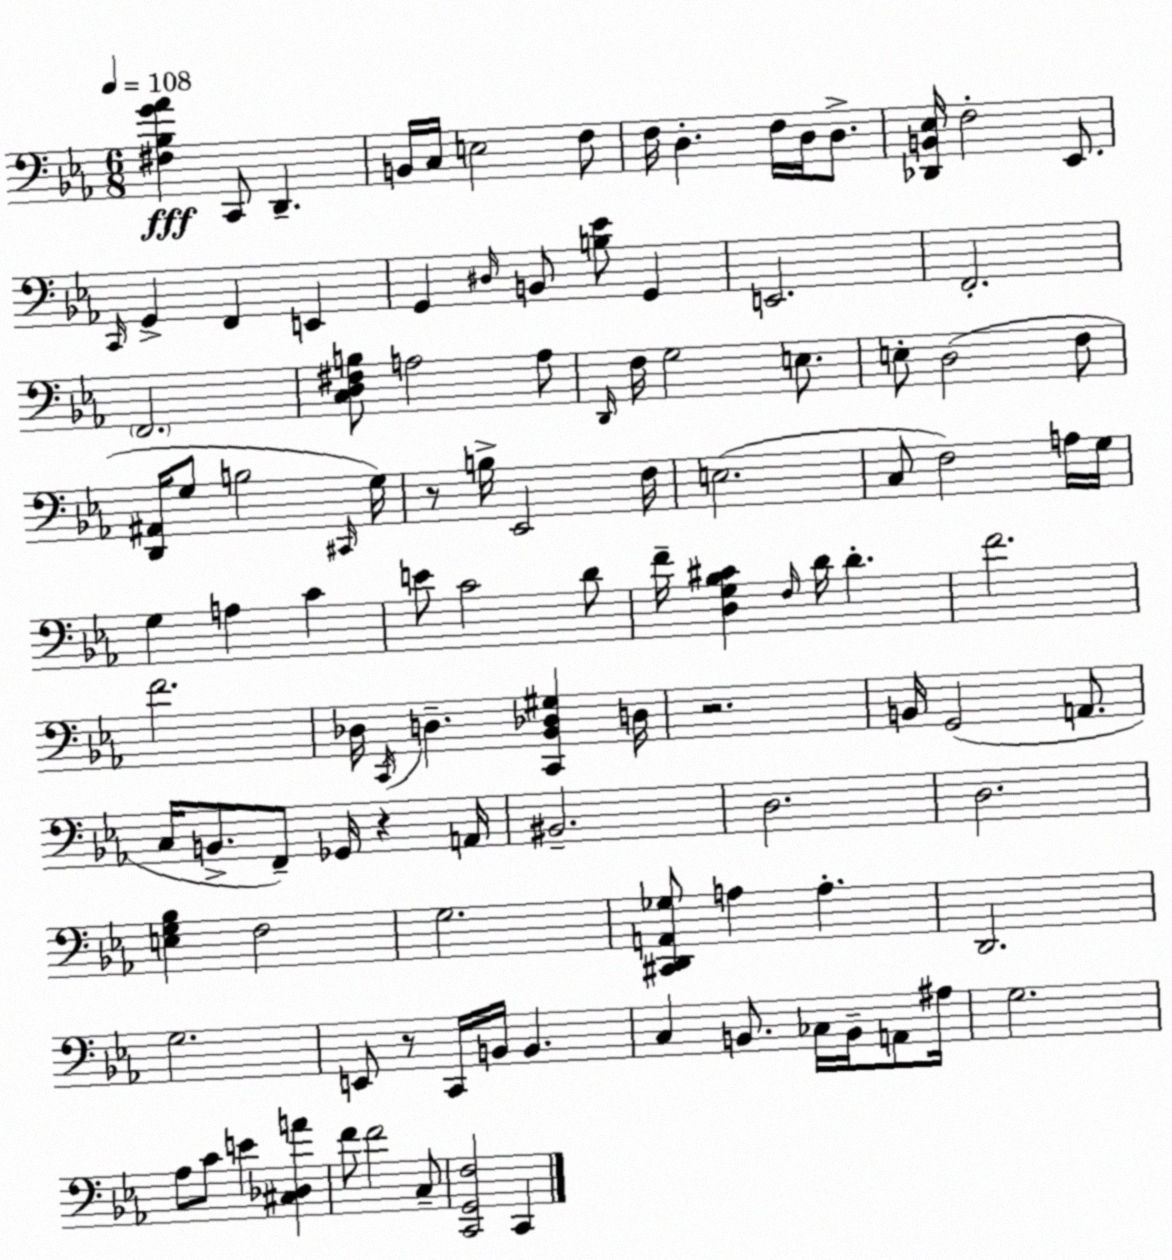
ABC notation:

X:1
T:
M:6/8
L:1/8
Q:1/4=108
K:Eb clef=bass
!fff![^F,B,GA]2 C,, !tenuto!D,,3 | =B,,/2 C,/2 =E,4 F, | F,/2 .D,3 F,/2 D,/2 !accent!D,3/2 | [_D,,=B,,E,]/2 .F,4 E,,3/2 |
{C,,/2} !accent!G,,2 F,,2 =E,,2 | G,,2 {^D,/2} =B,, [=B,E] G,,2 | =E,,6 | .F,,6 |
F,,6 | [C,D,^F,=B,] =A,4 =A, | {D,,/2} F,/2 G,4 =E,3/2 | .=E, (D,4 F, |
[D,,^A,,]/2 G, =B,4 {^C,,/2} G,/2) | z !accent!=B,/2 E,,4 F,/2 | (=E,6 | C, F,4) =A,/2 G,/2 |
G,2 =A,2 C2 | =E C4 D | !tenuto!F/2 [D,G,B,^C]2 {F,/2} D/2 .D3 | F6 |
F6 | _D,/2 {/C,,/2} !tenuto!=D,3 [C,,B,,_D,^G,]2 =D,/2 | z6 | =B,,/2 (G,,4 =A,,3/2 |
C,/2 !accent!=B,,3/2 !tenuto!F,,) _G,,/2 z2 =A,,/2 | !tenuto!^B,,6 | D,6 | D,6 |
[=E,G,B,]2 F,4 | G,6 | [^C,,D,,=A,,_G,] =A,2 .=A,3 | D,,6 |
G,6 | =E,, z C,,/2 =B,,/2 =B,,3 | C,2 =B,,3/2 _C,/2 !tenuto!=B,,/2 =A,, ^A,/2 | G,6 |
A, C =E2 [^C,_D,=A]2 | F F4 !tenuto!C, | [C,,G,,F,]4 C,,2 |]